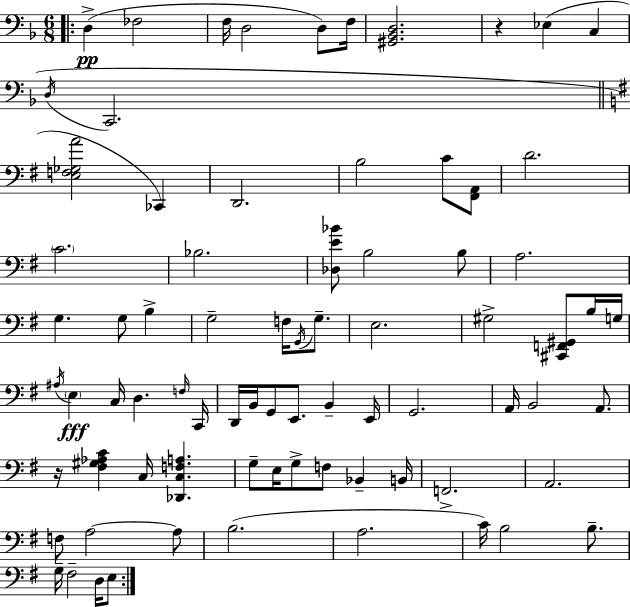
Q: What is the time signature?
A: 6/8